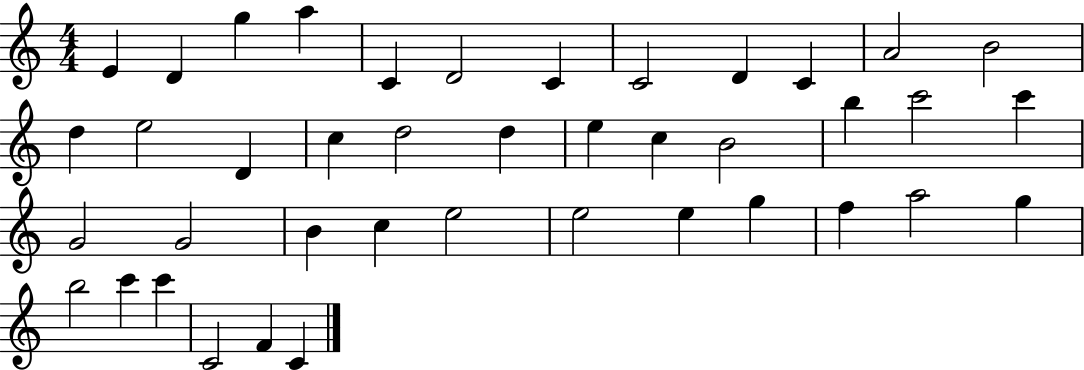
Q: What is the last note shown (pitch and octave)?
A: C4